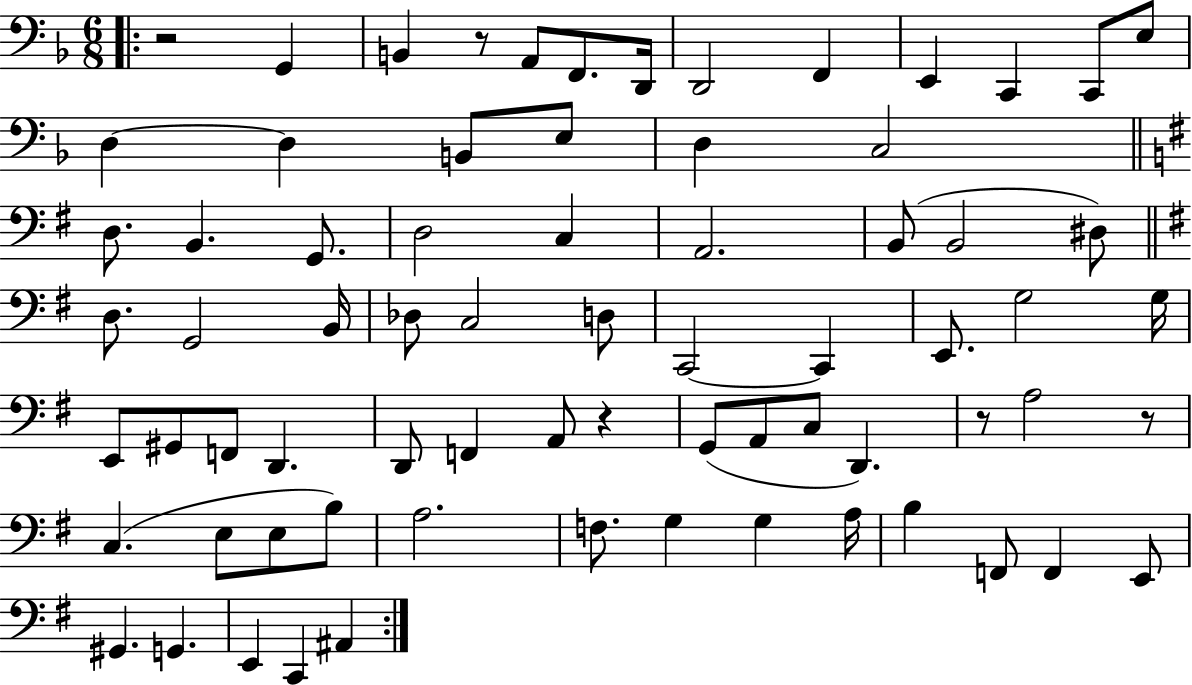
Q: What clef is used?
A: bass